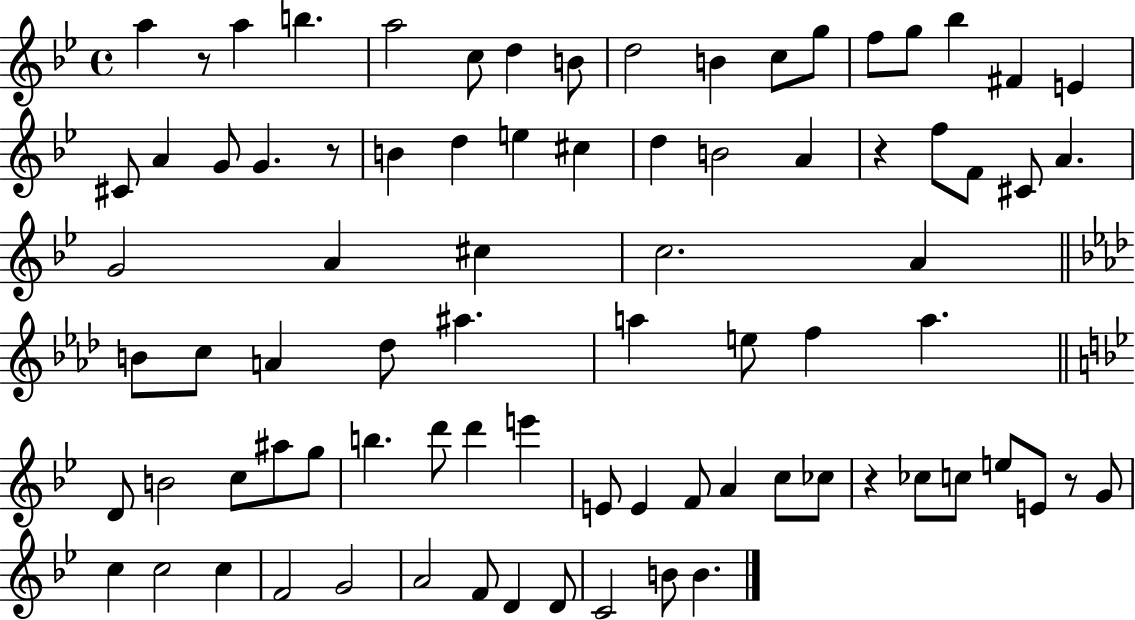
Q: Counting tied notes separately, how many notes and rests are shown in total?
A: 82